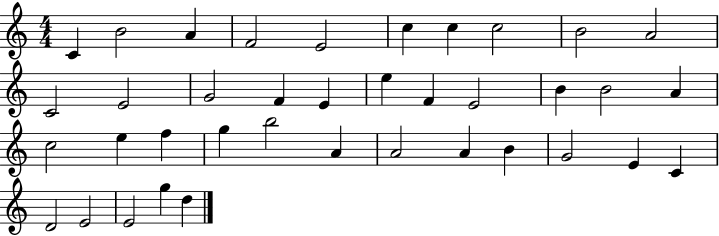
{
  \clef treble
  \numericTimeSignature
  \time 4/4
  \key c \major
  c'4 b'2 a'4 | f'2 e'2 | c''4 c''4 c''2 | b'2 a'2 | \break c'2 e'2 | g'2 f'4 e'4 | e''4 f'4 e'2 | b'4 b'2 a'4 | \break c''2 e''4 f''4 | g''4 b''2 a'4 | a'2 a'4 b'4 | g'2 e'4 c'4 | \break d'2 e'2 | e'2 g''4 d''4 | \bar "|."
}